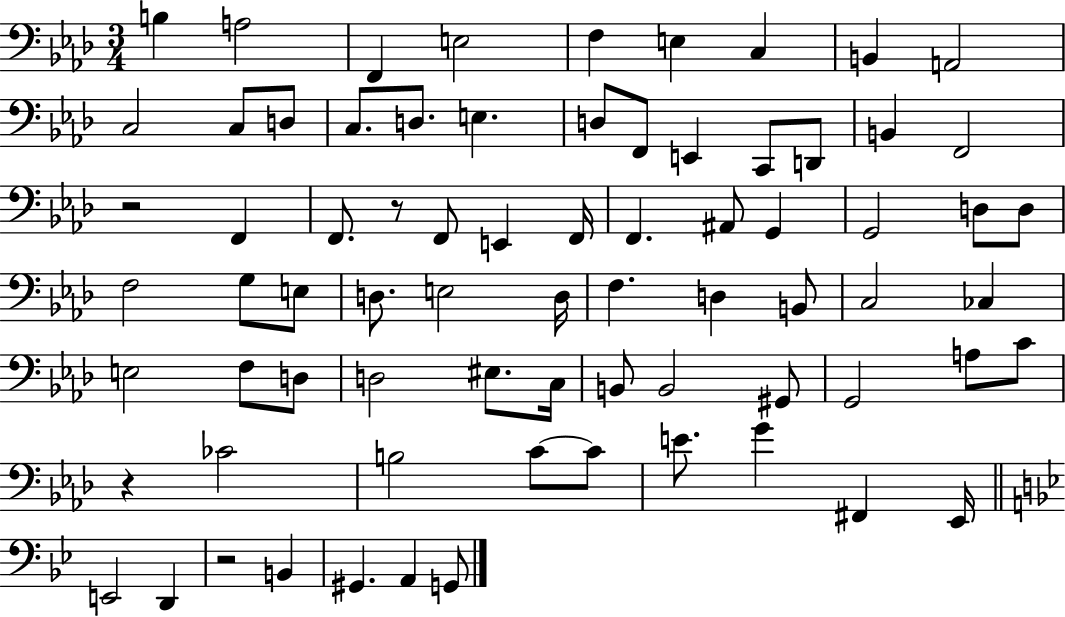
{
  \clef bass
  \numericTimeSignature
  \time 3/4
  \key aes \major
  b4 a2 | f,4 e2 | f4 e4 c4 | b,4 a,2 | \break c2 c8 d8 | c8. d8. e4. | d8 f,8 e,4 c,8 d,8 | b,4 f,2 | \break r2 f,4 | f,8. r8 f,8 e,4 f,16 | f,4. ais,8 g,4 | g,2 d8 d8 | \break f2 g8 e8 | d8. e2 d16 | f4. d4 b,8 | c2 ces4 | \break e2 f8 d8 | d2 eis8. c16 | b,8 b,2 gis,8 | g,2 a8 c'8 | \break r4 ces'2 | b2 c'8~ c'8 | e'8. g'4 fis,4 ees,16 | \bar "||" \break \key g \minor e,2 d,4 | r2 b,4 | gis,4. a,4 g,8 | \bar "|."
}